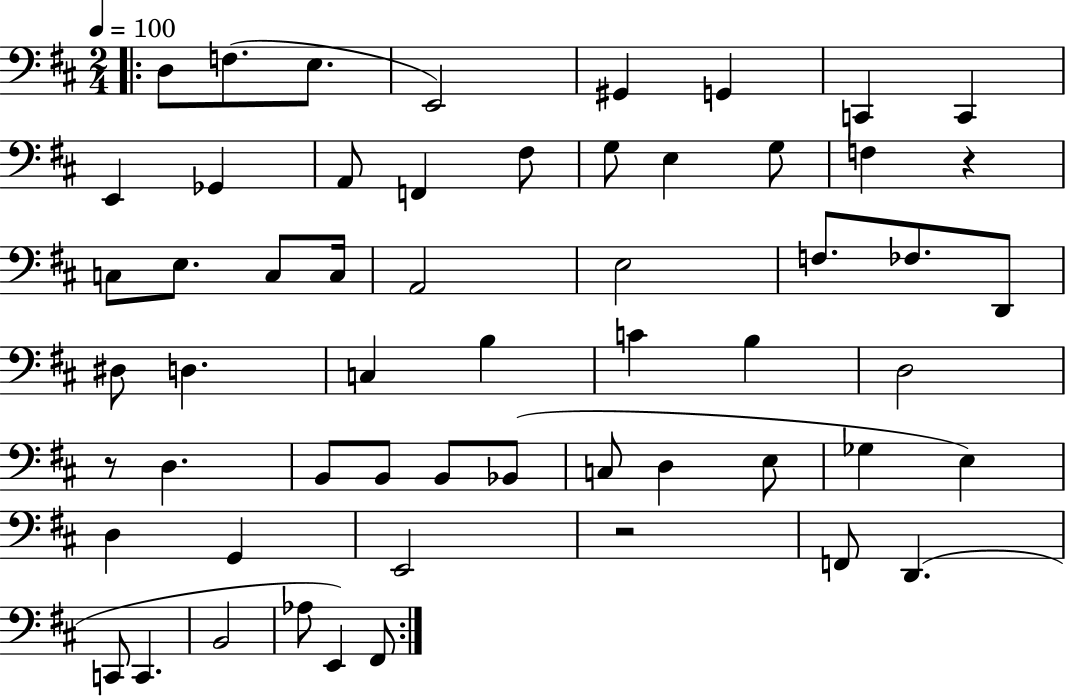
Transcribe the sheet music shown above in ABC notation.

X:1
T:
M:2/4
L:1/8
Q:1/4=100
K:D clef=bass
|: D, (=F,3/2 E,3/2 | E,,4) | ^G,,2 =G,,2 | =C,,2 =C,,2 |
E,,2 _G,,2 | A,, =F,,2 ^F, | G, E,2 G, | =F,2 z2 |
=C, E,3/2 =C, =C,/2 | A,,4 | E,4 | =F,3/2 _F,3/2 D,, |
^D, =D,3 | =C,2 B,2 | =C2 B,2 | D,4 |
z D,3 | B,, B,, B,, (_B,, | =C, D,2 E, | _G,2 E,2) |
D,2 G,,2 | E,,4 | z4 | =F,, (D,,3 |
=C,, =C,,3 | B,,4 | _A, E,,2) F,, :|